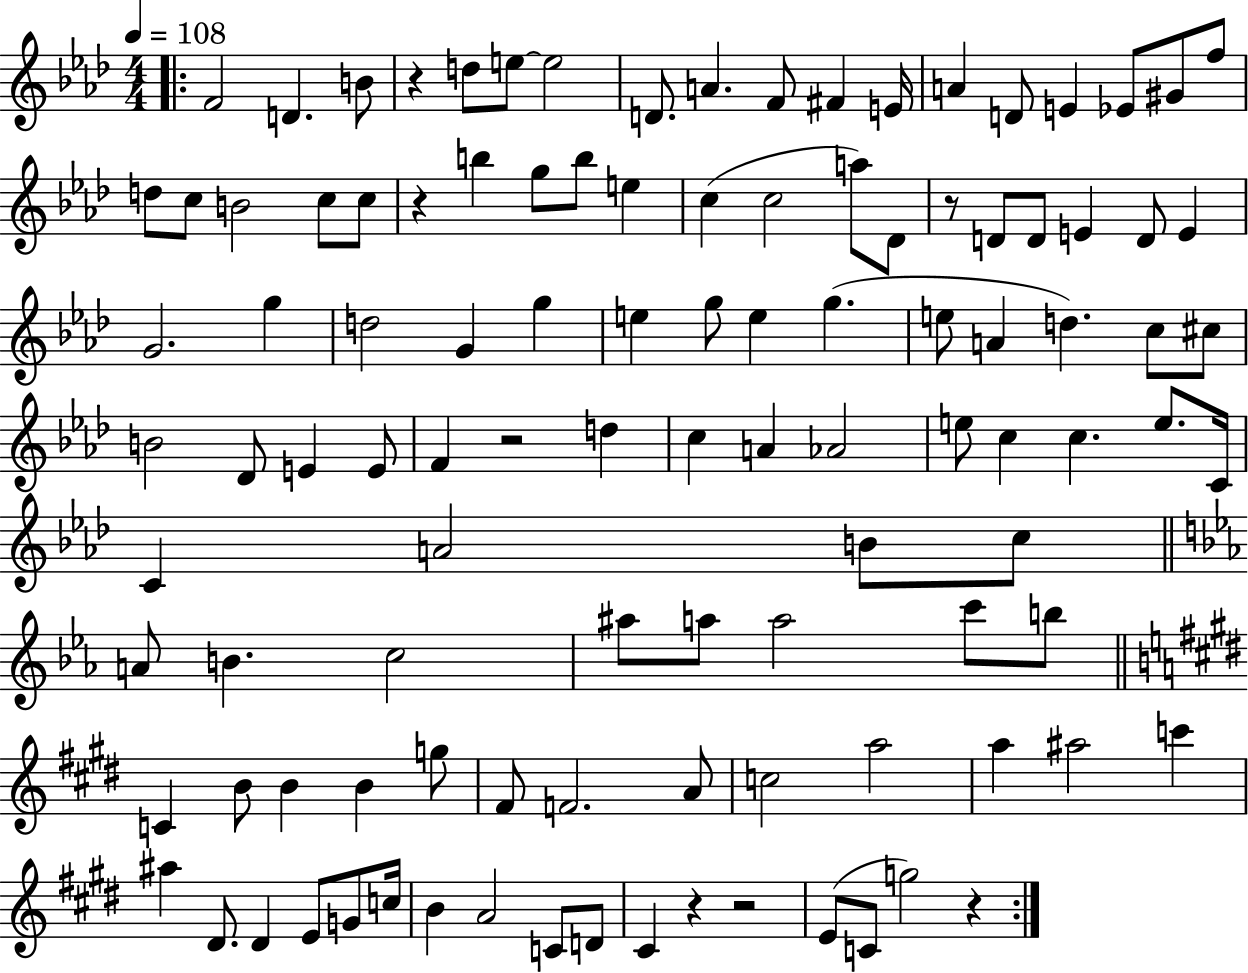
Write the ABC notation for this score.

X:1
T:
M:4/4
L:1/8
Q:1/4=108
K:Ab
|: F4 =D3 =B | z2 =d =e- =e4 | =D3/2 =A3 F ^F2 =E/2 | =A2 =D =E2 _E ^G f |
=d c =B4 c c | z2 =b2 g =b =e2 | (c2 c4 =a) D | z =D =D =E2 =D =E2 |
G6 g2 | =d4 G2 g2 | =e2 g =e2 (g3 | =e =A2 =d3) c ^c |
=B4 D =E2 =E | F2 z4 =d2 | c2 =A2 _A4 | =e c2 c3 =e3/2 C/2 |
C2 =A4 =B c ||
K:Cm
=A =B3 c4 | ^a =a =a4 c' =b ||
K:E
=C2 B B2 B2 =g | F =F6 A | =c4 a4 | a2 ^a4 =c'2 |
^a2 D3/2 D2 E =G =c/2 | B2 A4 =C =D | C2 z2 z4 | (E =C =g4) z2 :|